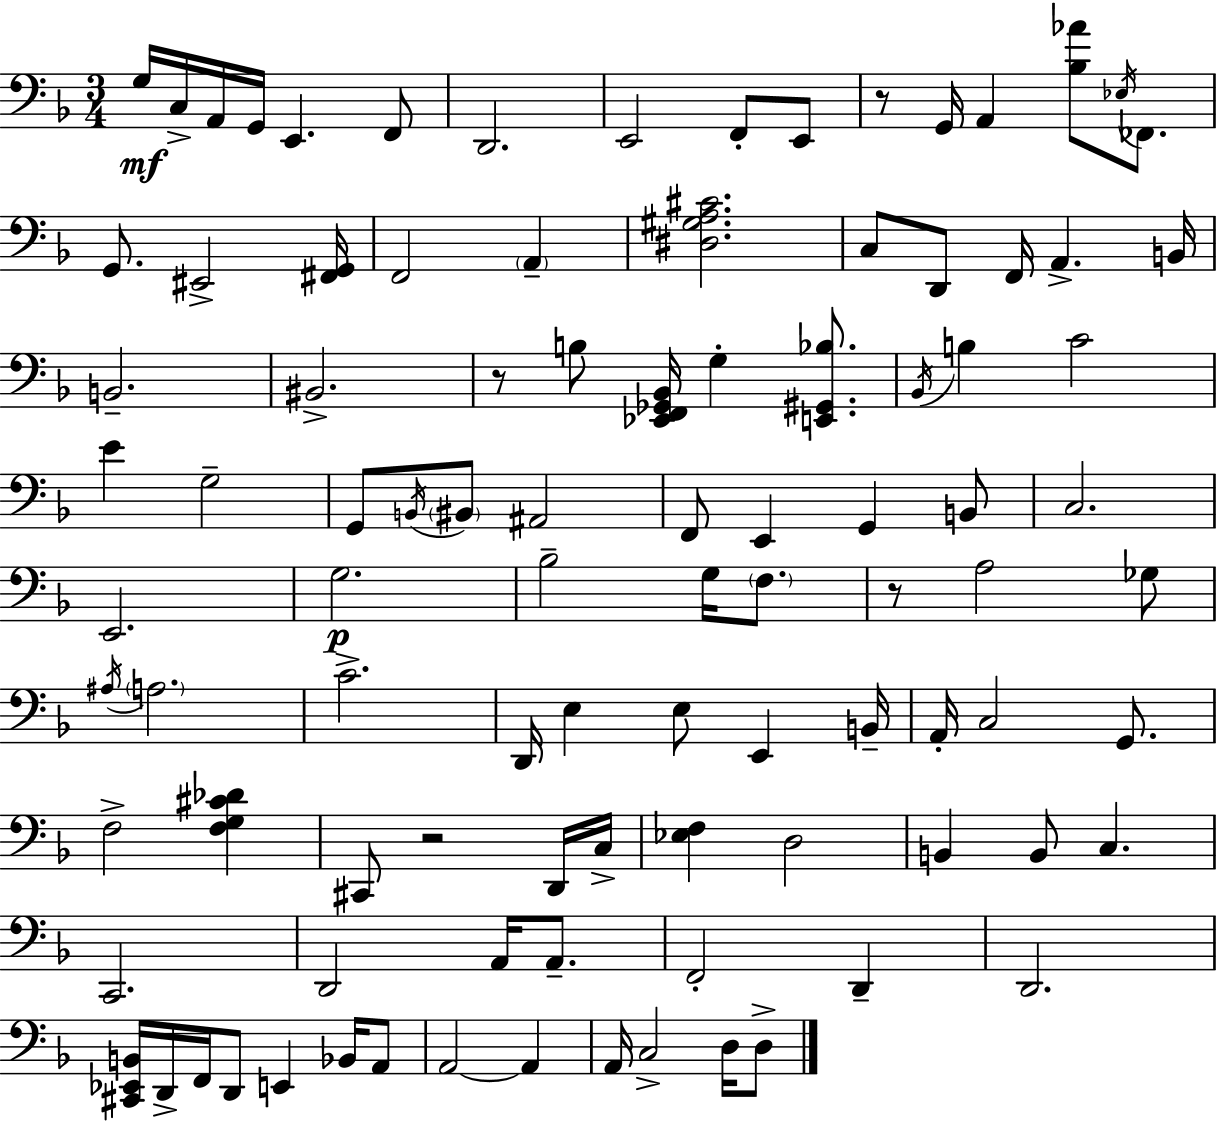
G3/s C3/s A2/s G2/s E2/q. F2/e D2/h. E2/h F2/e E2/e R/e G2/s A2/q [Bb3,Ab4]/e {Eb3/s} Fb2/e. G2/e. E#2/h [F#2,G2]/s F2/h A2/q [D#3,G#3,A3,C#4]/h. C3/e D2/e F2/s A2/q. B2/s B2/h. B#2/h. R/e B3/e [Eb2,F2,Gb2,Bb2]/s G3/q [E2,G#2,Bb3]/e. {Bb2/s} B3/q C4/h E4/q G3/h G2/e {B2/s} B#2/e A#2/h F2/e E2/q G2/q B2/e C3/h. E2/h. G3/h. Bb3/h G3/s F3/e. R/e A3/h Gb3/e {A#3/s} A3/h. C4/h. D2/s E3/q E3/e E2/q B2/s A2/s C3/h G2/e. F3/h [F3,G3,C#4,Db4]/q C#2/e R/h D2/s C3/s [Eb3,F3]/q D3/h B2/q B2/e C3/q. C2/h. D2/h A2/s A2/e. F2/h D2/q D2/h. [C#2,Eb2,B2]/s D2/s F2/s D2/e E2/q Bb2/s A2/e A2/h A2/q A2/s C3/h D3/s D3/e